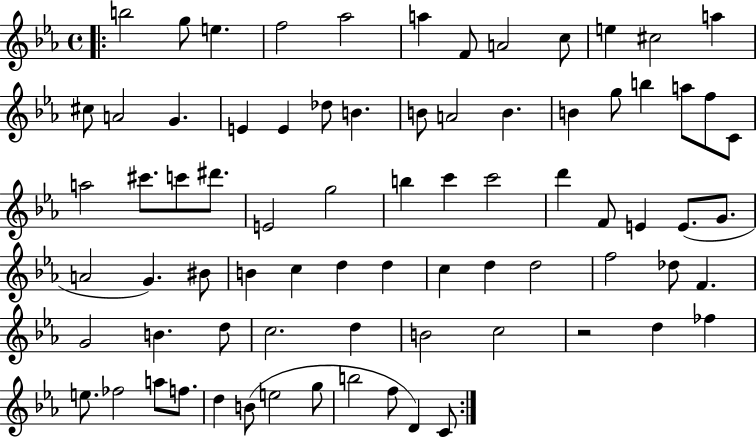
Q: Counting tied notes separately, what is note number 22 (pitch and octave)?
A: B4